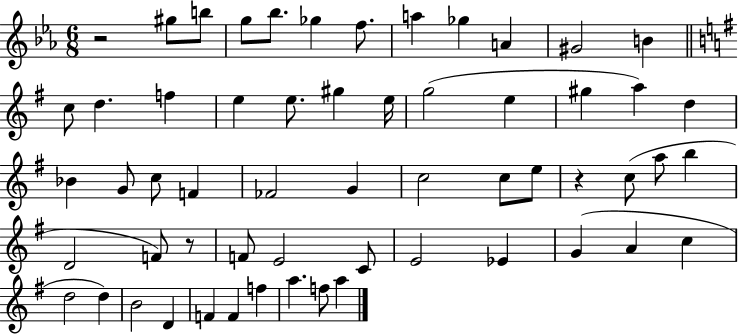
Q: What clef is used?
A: treble